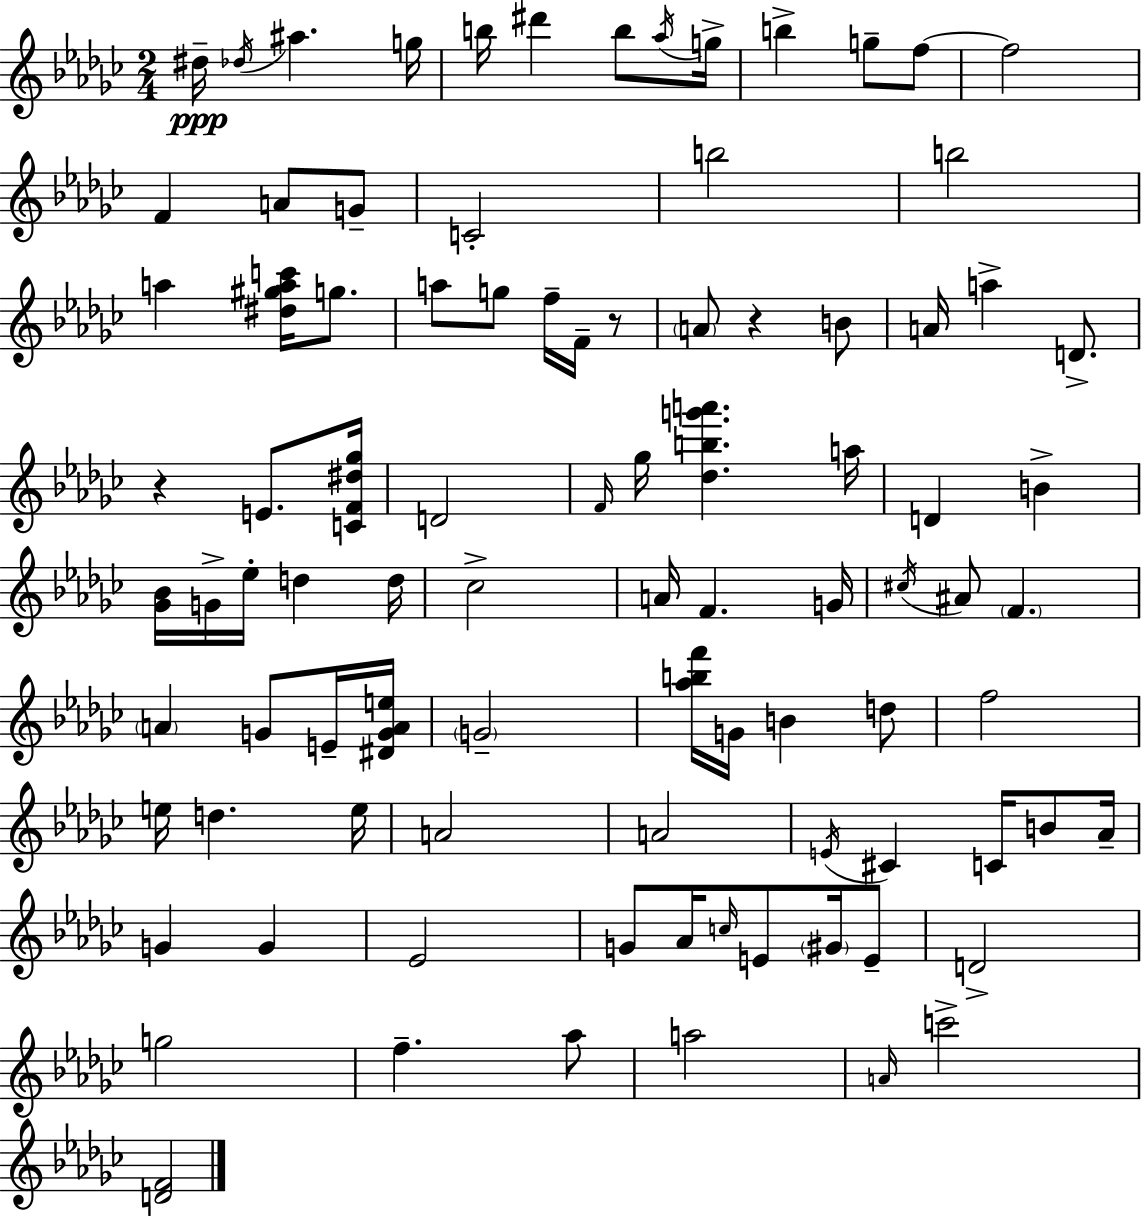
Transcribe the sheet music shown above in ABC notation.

X:1
T:
M:2/4
L:1/8
K:Ebm
!ppp!!tenuto!^d/2 {/_d/2} ^a3 =g/2 | =b/2 ^d'2 =b {/a/2} !accent!=g/2 | !accent!=b2 !tenuto!=g f- | f4 |
F2 =A !tenuto!=G | .=C4 | =b4 | =b4 |
=a2 [^d^g=a=c']/2 =g3/2 | =a =g !tenuto!f/2 !tenuto!F/2 z | =A z2 =B | =A/2 !accent!=a2 !accent!=D3/2 |
z2 =E3/2 [=CF^dg]/2 | =D4 | {F/2} g/2 [d=b=g'=a']3 =a/2 | =D2 !accent!=B2 |
[GB]/2 !accent!=G/2 .e/2 =d2 =d/2 | !accent!c4 | =A/2 F3 =G/2 | {/^c/2} ^A F3 |
=A2 =G !tenuto!=E/2 [^D=G=A=e]/2 | !tenuto!=G4 | [a=bf']/2 =G/2 =B2 =d | f4 |
=e/2 =d3 =e/2 | =A4 | =A4 | {/=E/2} ^C2 =C/2 =B !tenuto!A/2 |
=G2 =G2 | E4 | =G A/2 {=c/2} =E ^G/2 !tenuto!=E | !accent!=D4 |
=g4 | !tenuto!f3 a | =a4 | {=A/2} !accent!=c'4 |
[=DF]4 |]